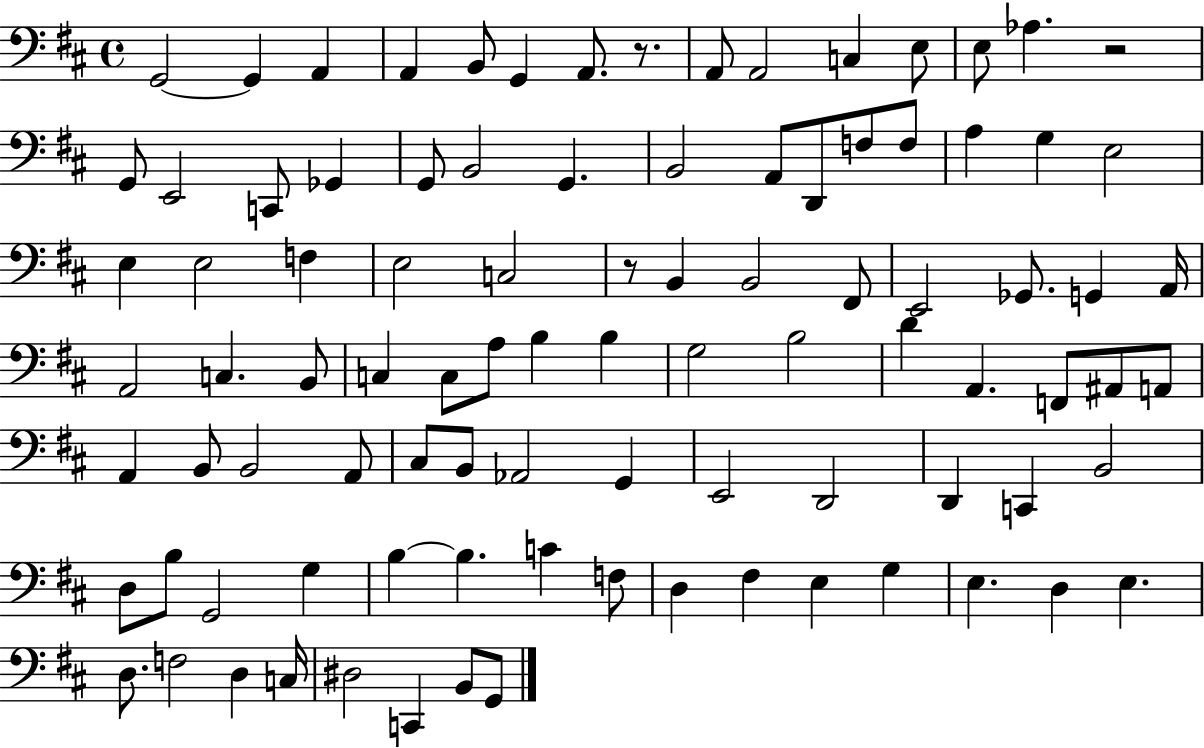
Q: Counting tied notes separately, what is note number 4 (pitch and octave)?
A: A2